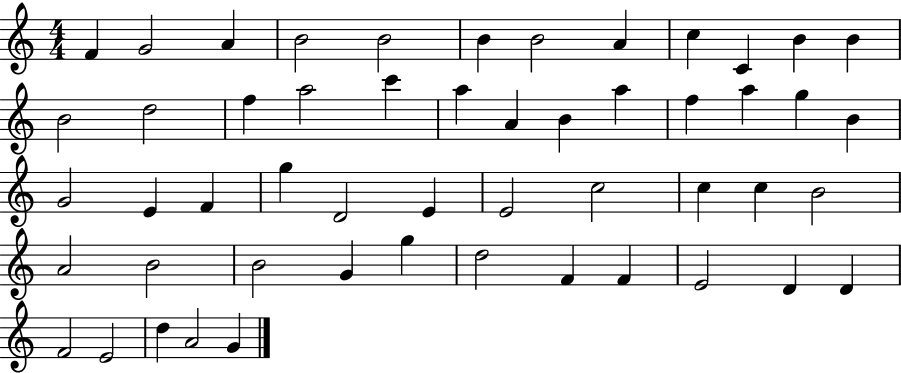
X:1
T:
M:4/4
L:1/8
K:C
F2 G4 A2 | B4 B4 | B2 B4 A2 | c2 C2 B2 B2 |
B4 d4 | f2 a4 c'2 | a2 A2 B2 a2 | f2 a2 g2 B2 |
G4 E2 F2 | g2 D4 E2 | E4 c4 | c2 c2 B4 |
A4 B4 | B4 G2 g2 | d4 F2 F2 | E4 D2 D2 |
F4 E4 | d2 A4 G2 |]